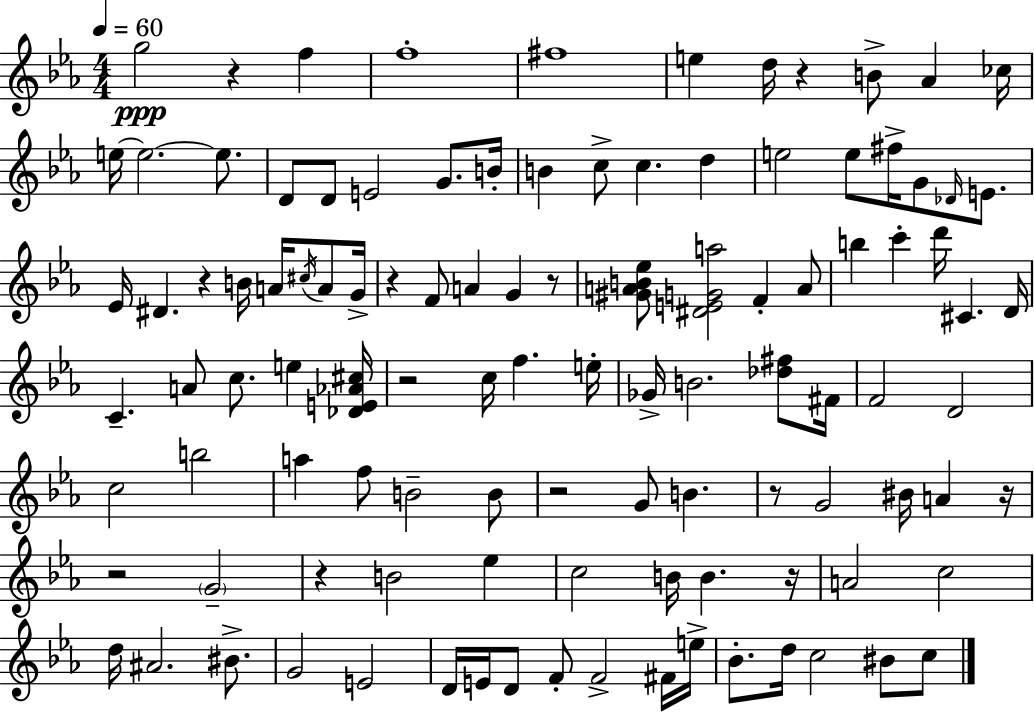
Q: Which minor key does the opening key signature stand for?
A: C minor